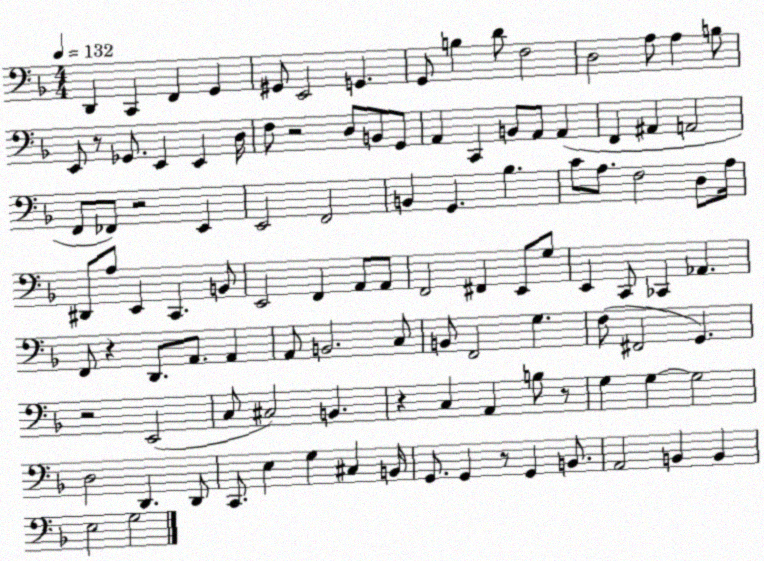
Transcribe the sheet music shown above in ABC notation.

X:1
T:
M:4/4
L:1/8
Q:1/4=132
K:F clef=bass
D,,2 C,,2 F,,2 G,,2 | ^G,, E,,4 =G,,3 | G,, =B,2 D F,4 | D,4 A, A,2 =B, |
E,, z _G,,3/2 E,,2 E,,2 D,/2 | F, z4 D, =B,, G,, | A,,2 C,,2 =B,, A,, (A,,2 | F,,2 ^A,,2 =A,,4 |
F,, _F,,) z4 E,,2 | E,,4 F,,4 | =B,,2 G,,3 _B,3 | C A,3/2 F,4 D, A,/2 |
^D,, A, E,,2 C,,3 =B,, | E,,4 F,,2 A,, A,, | F,,4 ^F,,2 E,, G, | E,,2 C,, _C,,2 _A,,3 |
F,, z2 D,,3/2 A,,3/2 A,,2 | A,, =B,,6 C, | =B,, F,,4 G,3 | (F, ^F,,4 G,,3) |
z4 (E,,4 | C, ^C,4) =B,,3 | z2 C,2 A,,2 =B, z | G,2 G,2- G,4 |
D,4 D,,3 D,, | C,,3/2 E,2 G,2 ^C,2 =B,,/2 | G,,3/2 G,,2 z G,,2 =B,,3/2 | A,,4 =B,,2 =B,,2 |
E,4 G,4 |]